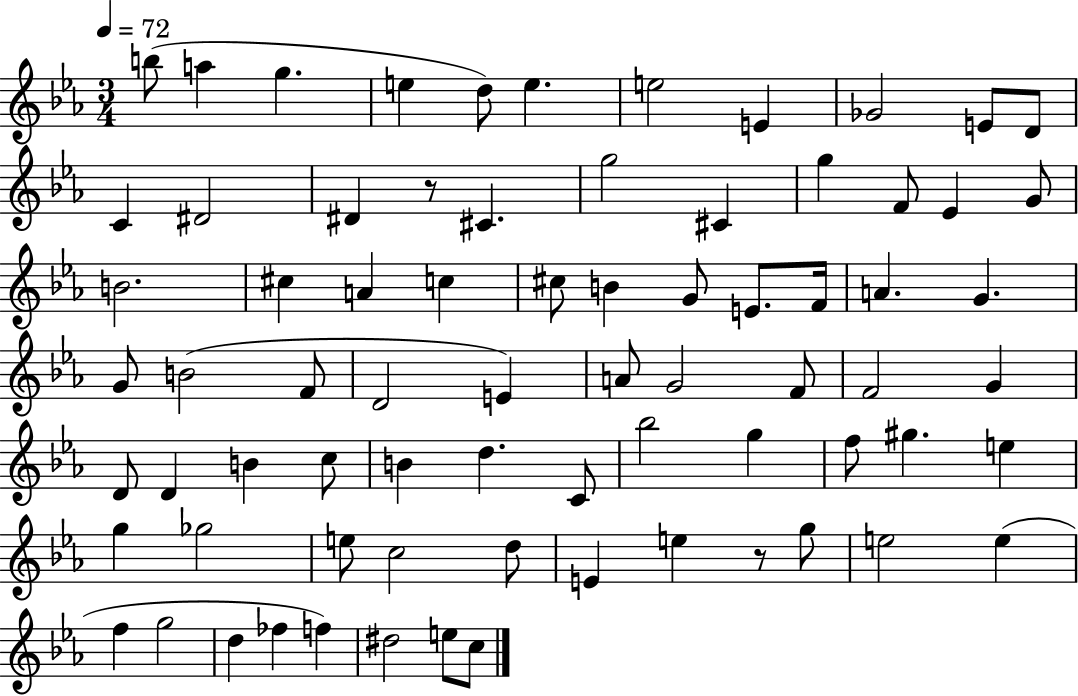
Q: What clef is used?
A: treble